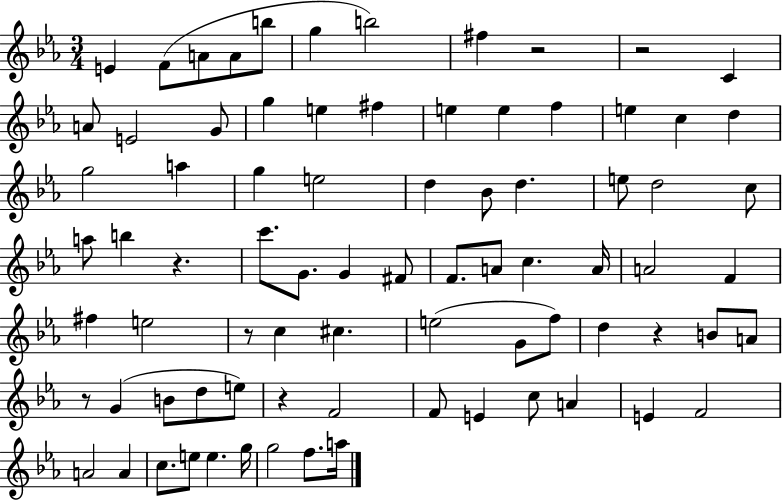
X:1
T:
M:3/4
L:1/8
K:Eb
=E2 (F =A =A =b | g2 =b4) | ^f2 z4 | z4 C2 |
=A =E4 G | g2 =e2 ^f2 | =e2 =e2 f2 | =e2 c2 d2 |
g4 =a2 | g2 =e4 | d2 B d3 | =e d4 c |
=a =b2 z3 | c'3/2 G3/2 G2 ^F | F3/2 =A c3 =A/2 | =A4 F2 |
^f2 =e4 | z c2 ^c3 | (=e4 G f) | d2 z2 =B =A |
z (G2 =B d =e) | z2 F4 | F =E2 c =A2 | =E2 F4 |
=A4 =A2 | c3/2 =e =e3 g/2 | g4 f3/2 =a/2 |]